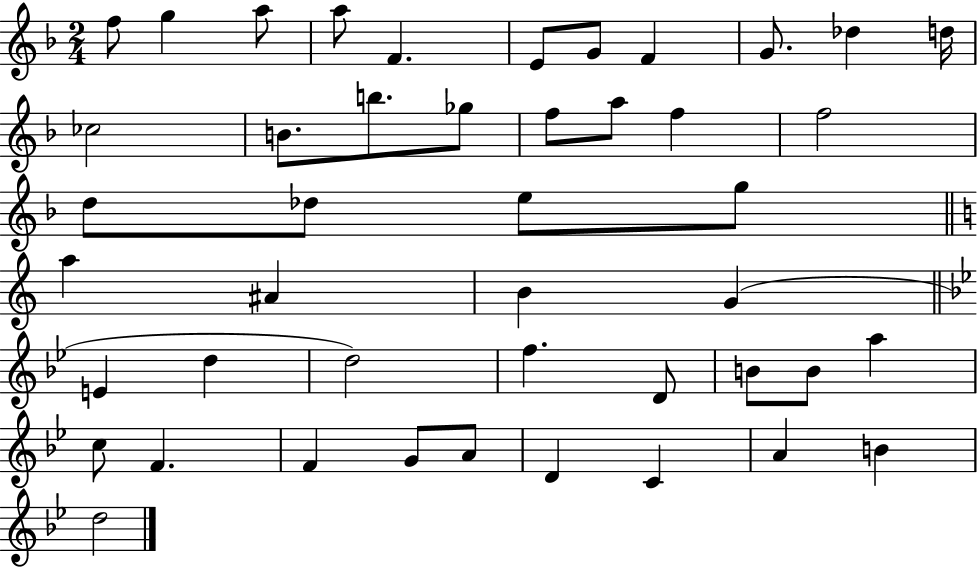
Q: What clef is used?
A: treble